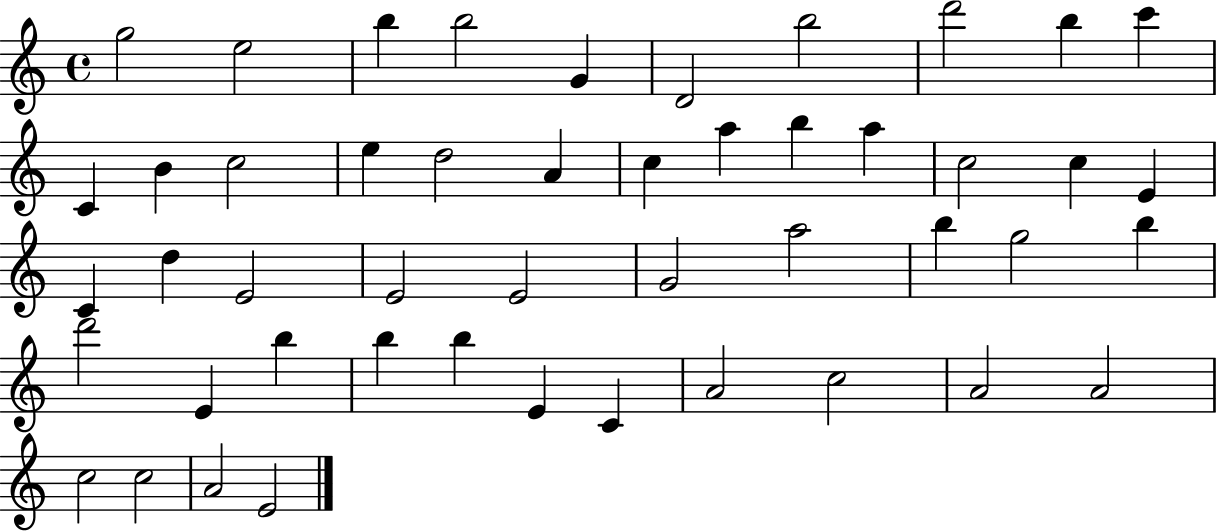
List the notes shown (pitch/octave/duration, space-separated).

G5/h E5/h B5/q B5/h G4/q D4/h B5/h D6/h B5/q C6/q C4/q B4/q C5/h E5/q D5/h A4/q C5/q A5/q B5/q A5/q C5/h C5/q E4/q C4/q D5/q E4/h E4/h E4/h G4/h A5/h B5/q G5/h B5/q D6/h E4/q B5/q B5/q B5/q E4/q C4/q A4/h C5/h A4/h A4/h C5/h C5/h A4/h E4/h